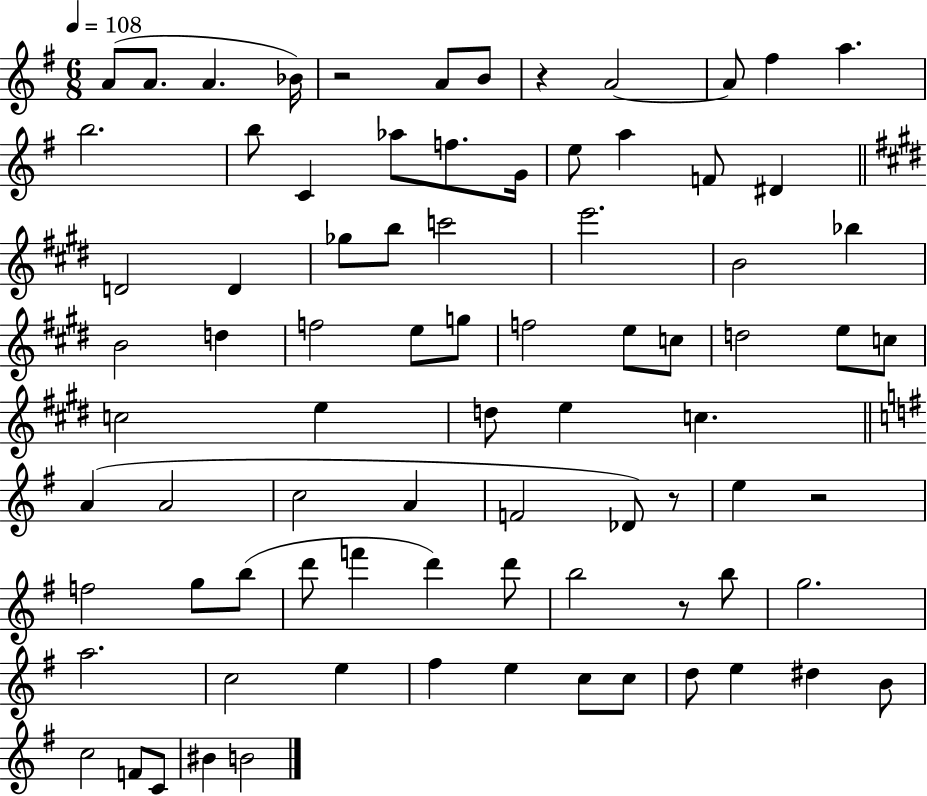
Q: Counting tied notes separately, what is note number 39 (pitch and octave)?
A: C5